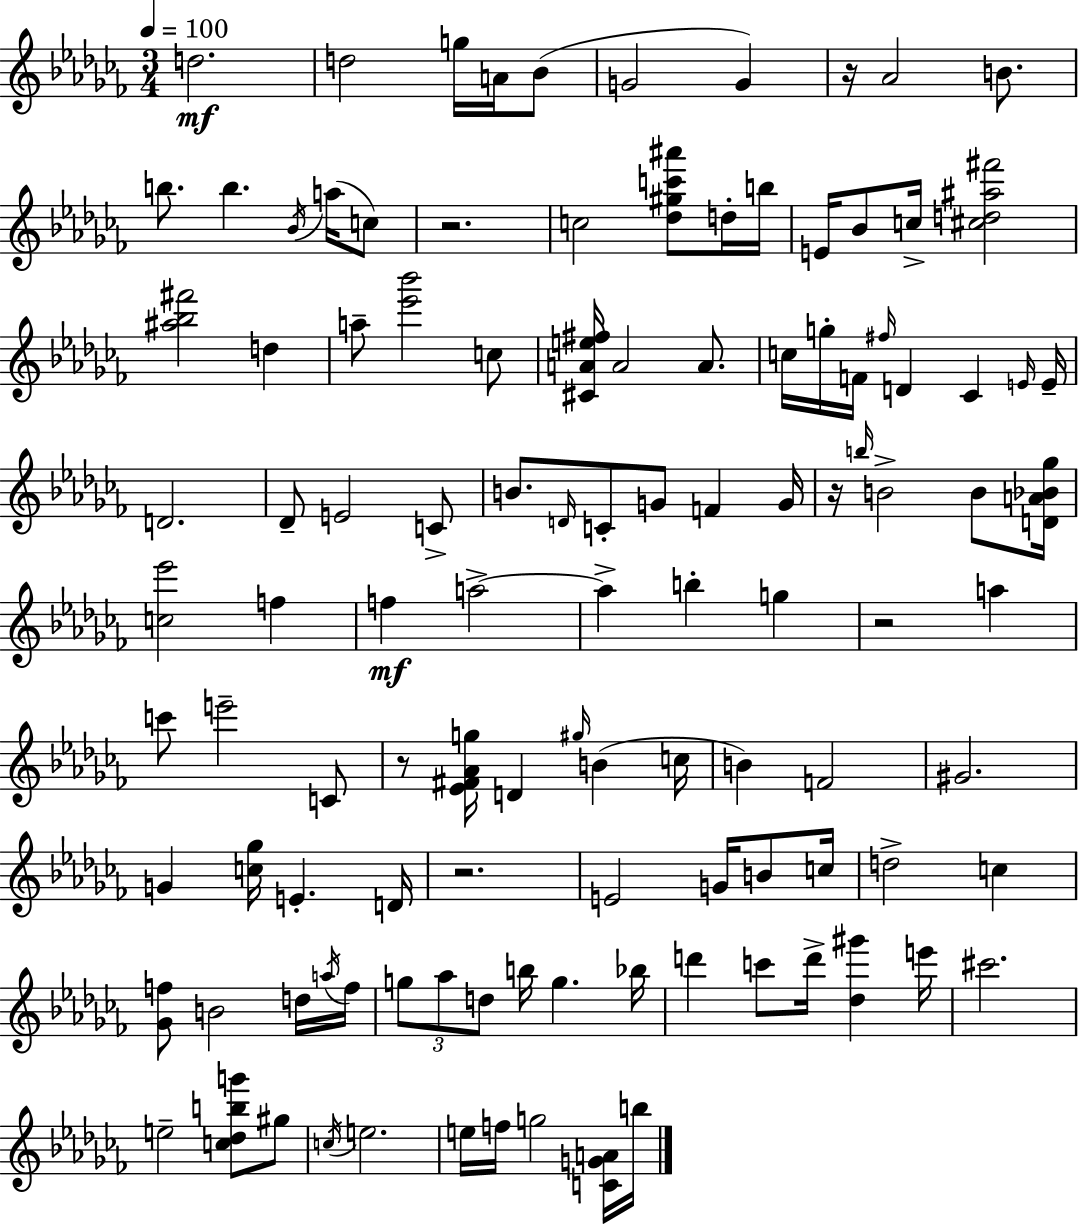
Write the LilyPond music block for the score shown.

{
  \clef treble
  \numericTimeSignature
  \time 3/4
  \key aes \minor
  \tempo 4 = 100
  d''2.\mf | d''2 g''16 a'16 bes'8( | g'2 g'4) | r16 aes'2 b'8. | \break b''8. b''4. \acciaccatura { bes'16 }( a''16 c''8) | r2. | c''2 <des'' gis'' c''' ais'''>8 d''16-. b''16 | e'16 bes'8 c''16-> <cis'' d'' ais'' fis'''>2 | \break <ais'' bes'' fis'''>2 d''4 | a''8-- <ees''' bes'''>2 c''8 | <cis' a' e'' fis''>16 a'2 a'8. | c''16 g''16-. f'16 \grace { fis''16 } d'4 ces'4 \grace { e'16 } e'16-- | \break d'2. | des'8-- e'2 c'8-> | b'8. \grace { d'16 } c'8-. g'8 f'4 g'16 | r16 \grace { b''16 } b'2-> b'8 <d' a' bes' ges''>16 | \break <c'' ees'''>2 f''4 | f''4\mf a''2->~ | a''4-> b''4-. g''4 | r2 a''4 | \break c'''8 e'''2-- c'8 | r8 <ees' fis' aes' g''>16 d'4 \grace { gis''16 } b'4( c''16 | b'4) f'2 | gis'2. | \break g'4 <c'' ges''>16 e'4.-. d'16 | r2. | e'2 g'16 b'8 c''16 | d''2-> c''4 | \break <ges' f''>8 b'2 d''16 \acciaccatura { a''16 } f''16 | \tuplet 3/2 { g''8 aes''8 d''8 } b''16 g''4. bes''16 | d'''4 c'''8 d'''16-> <des'' gis'''>4 e'''16 | cis'''2. | \break e''2-- <c'' des'' b'' g'''>8 gis''8 | \acciaccatura { c''16 } e''2. | e''16 f''16 g''2 <c' g' a'>16 b''16 | \bar "|."
}